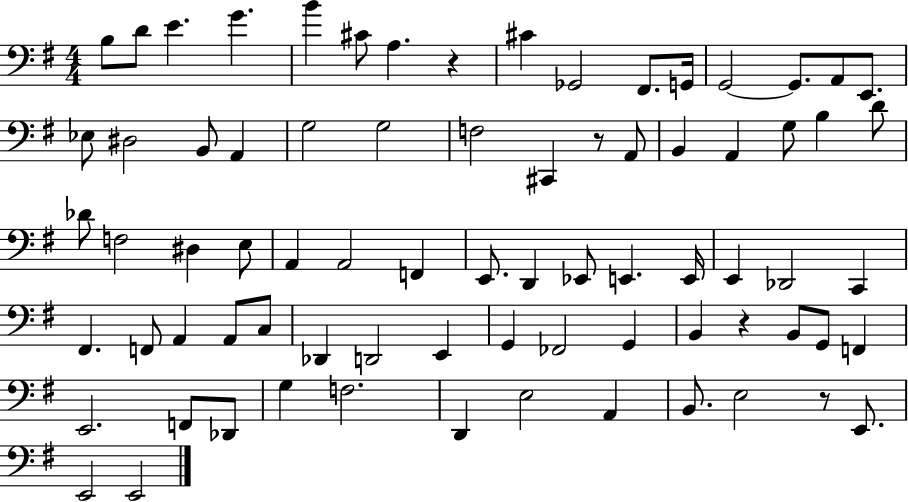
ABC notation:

X:1
T:
M:4/4
L:1/8
K:G clef=bass
B, D E3 G3 | B2 ^C A,3 z2 | ^C2 _G,,4 F,,3/2 =G,,/2 | G,,4- G,,3/2 A,, E,,3/2 |
_E, ^D,4 B,, A,,2 | G,4 G,4 | =F,4 ^C,,2 z A,, | B,,2 A,,2 G, B,2 D |
_D =F,4 ^D,2 E, | A,,2 A,,4 =F,,2 | E,,3/2 D,,2 _E,, =E,,3 =E,,/2 | E,,2 _D,,4 C,,2 |
F,,3 =F,, A,,2 A,, C, | _D,,2 =D,,4 E,,2 | G,,2 _F,,4 G,,2 | B,,2 z2 B,, G,, =F,,2 |
E,,6 =F,, _D,, | G,2 =F,6 | D,,2 E,4 A,,2 | B,,3/2 E,4 z E,,3/2 |
E,,4 E,,4 |]